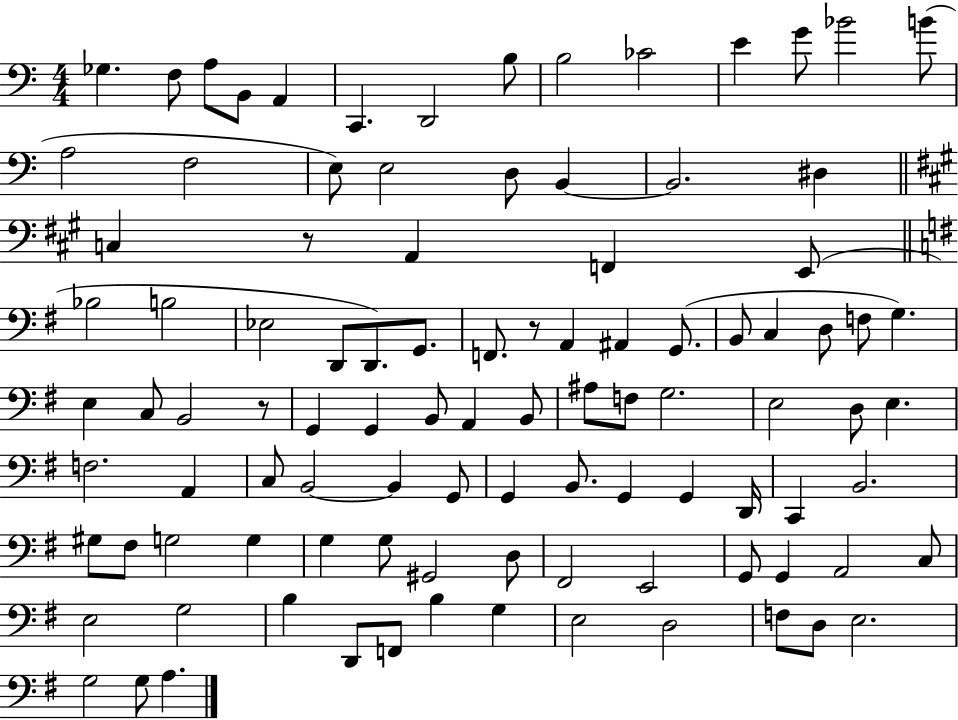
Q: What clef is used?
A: bass